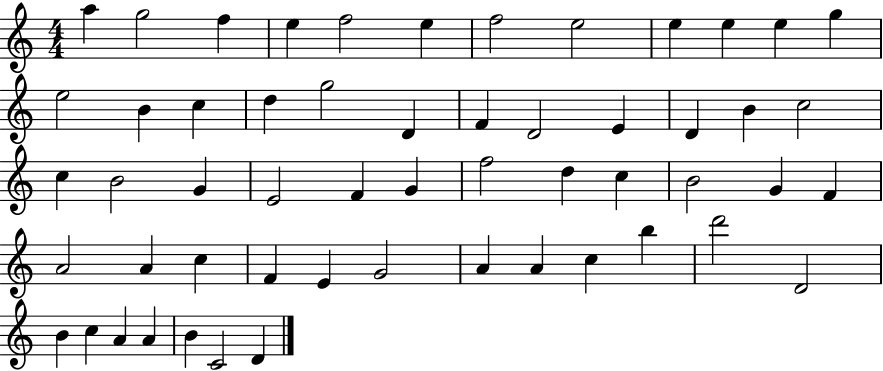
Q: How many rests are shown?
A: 0